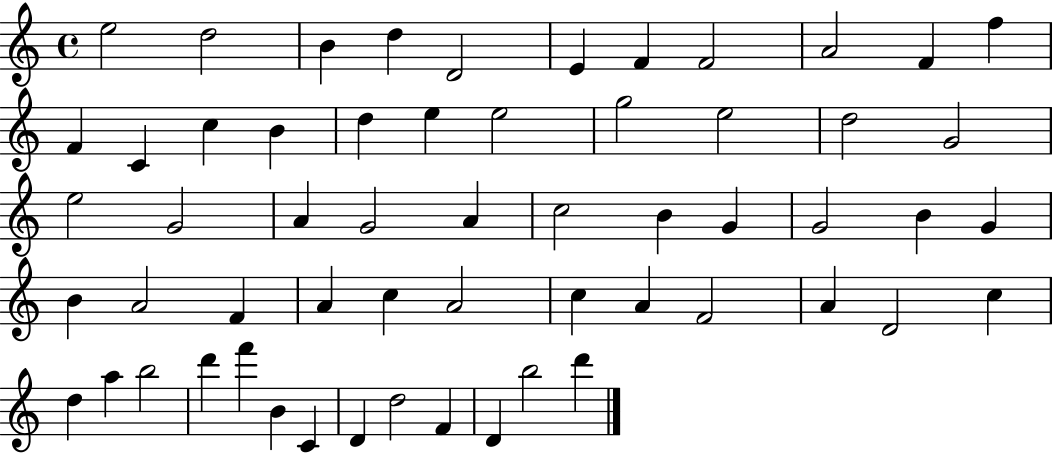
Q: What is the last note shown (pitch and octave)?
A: D6